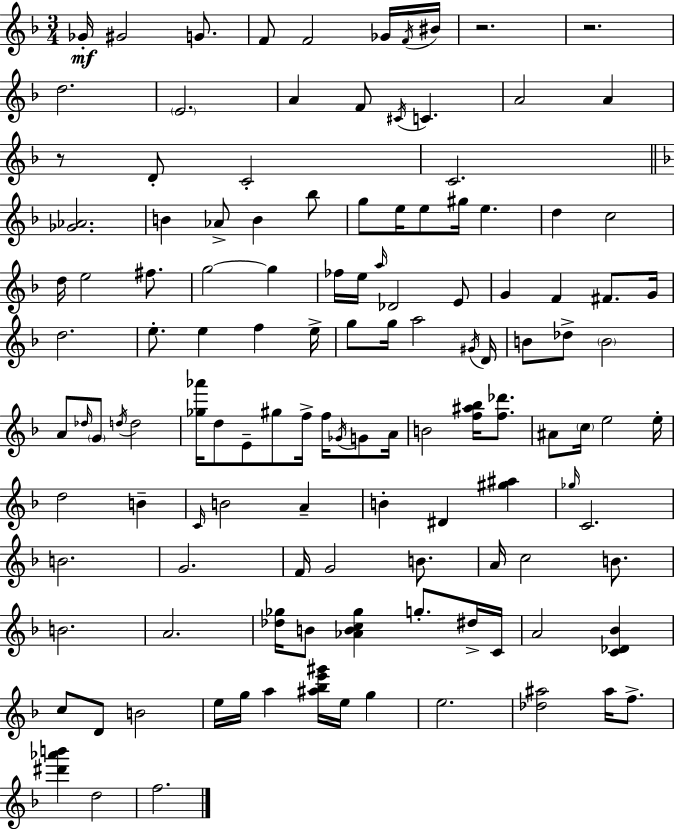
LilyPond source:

{
  \clef treble
  \numericTimeSignature
  \time 3/4
  \key d \minor
  ges'16-.\mf gis'2 g'8. | f'8 f'2 ges'16 \acciaccatura { f'16 } bis'16 | r2. | r2. | \break d''2. | \parenthesize e'2. | a'4 f'8 \acciaccatura { cis'16 } c'4. | a'2 a'4 | \break r8 d'8-. c'2-. | c'2. | \bar "||" \break \key f \major <ges' aes'>2. | b'4 aes'8-> b'4 bes''8 | g''8 e''16 e''8 gis''16 e''4. | d''4 c''2 | \break d''16 e''2 fis''8. | g''2~ g''4 | fes''16 e''16 \grace { a''16 } des'2 e'8 | g'4 f'4 fis'8. g'16 | \break d''2. | e''8.-. e''4 f''4 e''16-> | g''8 g''16 a''2 \acciaccatura { gis'16 } d'16 | b'8 des''8-> \parenthesize b'2 | \break a'8 \grace { des''16 } \parenthesize g'8 \acciaccatura { d''16 } d''2 | <ges'' aes'''>16 d''8 e'8-- gis''8 f''16-> f''16 \acciaccatura { ges'16 } g'8 a'16 | b'2 <f'' ais'' bes''>16 <f'' des'''>8. | ais'8 \parenthesize c''16 e''2 e''16-. | \break d''2 b'4-- | \grace { c'16 } b'2 a'4-- | b'4-. dis'4 <gis'' ais''>4 | \grace { ges''16 } c'2. | \break b'2. | g'2. | f'16 g'2 b'8. | a'16 c''2 b'8. | \break b'2. | a'2. | <des'' ges''>16 b'8 <aes' b' c'' ges''>4 g''8.-. dis''16-> c'16 | a'2 <c' des' bes'>4 | \break c''8 d'8 b'2 | e''16 g''16 a''4 <ais'' bes'' e''' gis'''>16 e''16 g''4 | e''2. | <des'' ais''>2 ais''16 f''8.-> | \break <dis''' aes''' b'''>4 d''2 | f''2. | \bar "|."
}